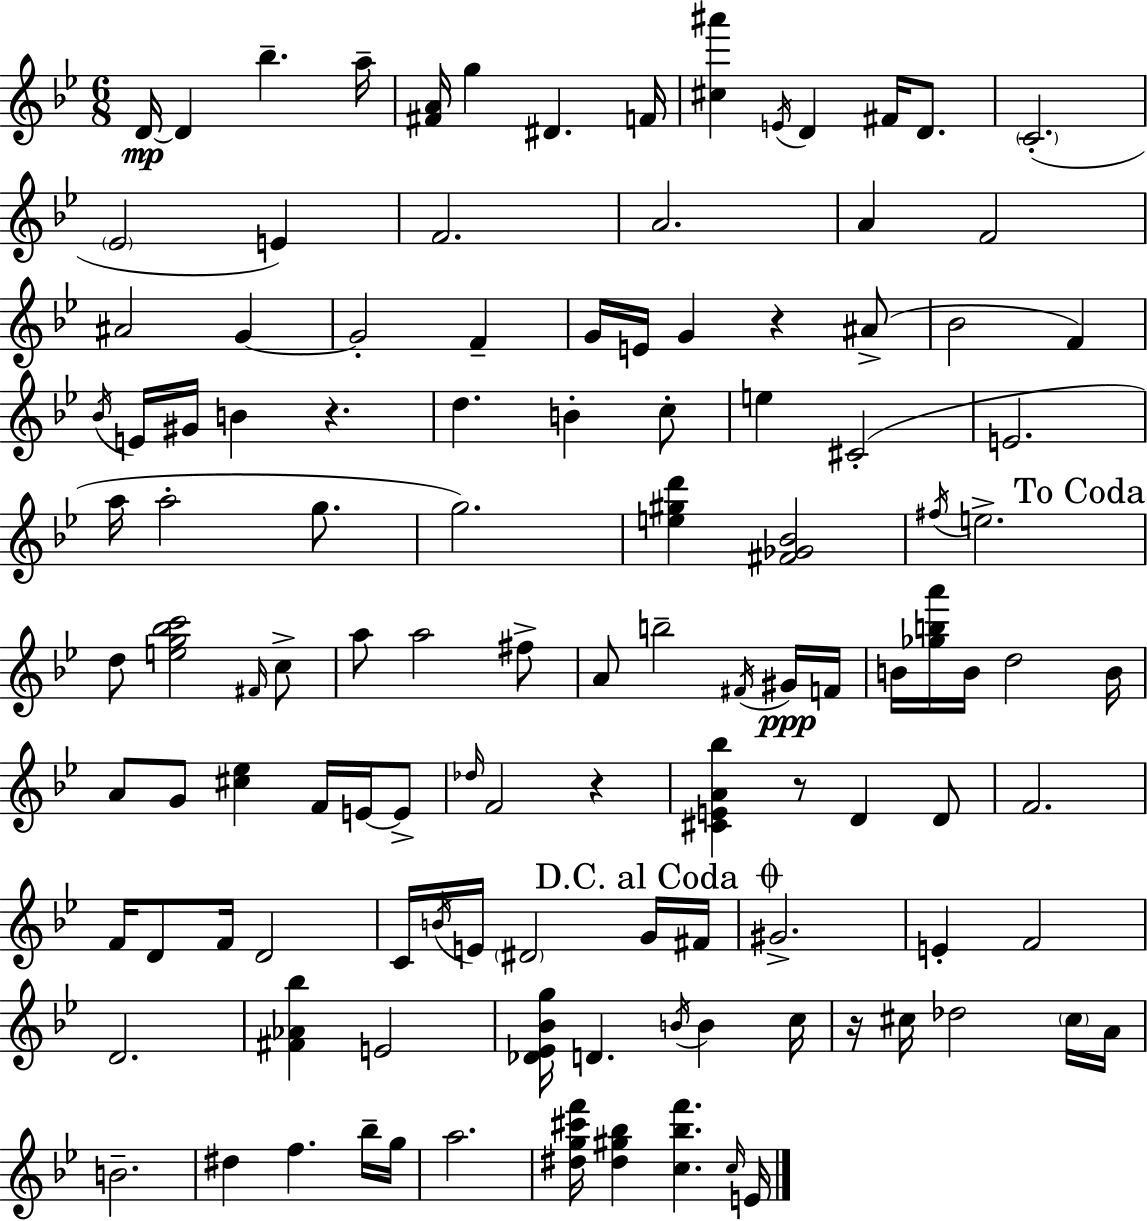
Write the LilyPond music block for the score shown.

{
  \clef treble
  \numericTimeSignature
  \time 6/8
  \key bes \major
  d'16~\mp d'4 bes''4.-- a''16-- | <fis' a'>16 g''4 dis'4. f'16 | <cis'' ais'''>4 \acciaccatura { e'16 } d'4 fis'16 d'8. | \parenthesize c'2.-.( | \break \parenthesize ees'2 e'4) | f'2. | a'2. | a'4 f'2 | \break ais'2 g'4~ | g'2-. f'4-- | g'16 e'16 g'4 r4 ais'8->( | bes'2 f'4) | \break \acciaccatura { bes'16 } e'16 gis'16 b'4 r4. | d''4. b'4-. c''8-. | e''4 cis'2-.( | e'2. | \break a''16 a''2-. g''8. | g''2.) | <e'' gis'' d'''>4 <fis' ges' bes'>2 | \acciaccatura { fis''16 } e''2.-> | \break \once \override Score.RehearsalMark.break-visibility = #begin-of-line-invisible \once \override Score.RehearsalMark.self-alignment-X = #RIGHT \mark "To Coda" d''8 <e'' g'' bes'' c'''>2 \grace { fis'16 } c''8-> | a''8 a''2 fis''8-> | a'8 b''2-- \acciaccatura { fis'16 }\ppp gis'16 f'16 | b'16 <ges'' b'' a'''>16 b'16 d''2 b'16 | \break a'8 g'8 <cis'' ees''>4 f'16 e'16~ e'8-> | \grace { des''16 } f'2 r4 | <cis' e' a' bes''>4 r8 d'4 d'8 | f'2. | \break f'16 d'8 f'16 d'2 | c'16 \acciaccatura { b'16 } e'16 \parenthesize dis'2 g'16 fis'16 | \once \override Score.RehearsalMark.break-visibility = #begin-of-line-invisible \once \override Score.RehearsalMark.self-alignment-X = #RIGHT \mark "D.C. al Coda" <>^\markup { \musicglyph "scripts.coda" } gis'2.-> | e'4-. f'2 | \break d'2. | <fis' aes' bes''>4 e'2 | <des' ees' bes' g''>16 d'4. \acciaccatura { b'16 } b'4 c''16 | r16 cis''16 des''2 \parenthesize cis''16 a'16 | \break b'2.-- | dis''4 f''4. bes''16-- g''16 | a''2. | <dis'' g'' cis''' f'''>16 <dis'' gis'' bes''>4 <c'' bes'' f'''>4. \grace { c''16 } e'16 | \break \bar "|."
}